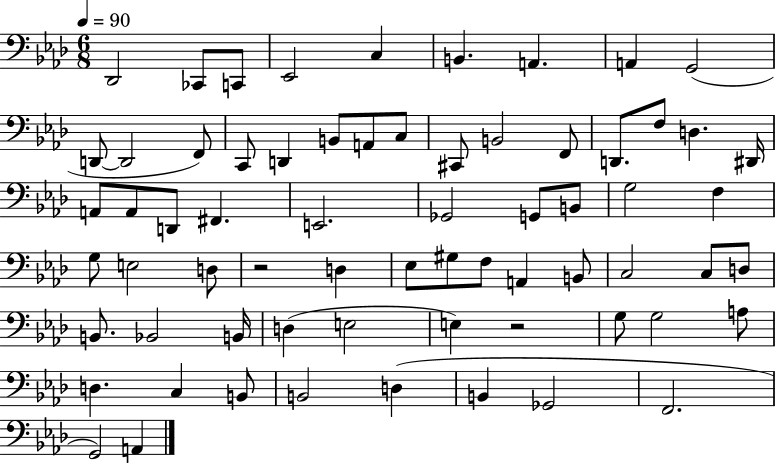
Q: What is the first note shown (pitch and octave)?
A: Db2